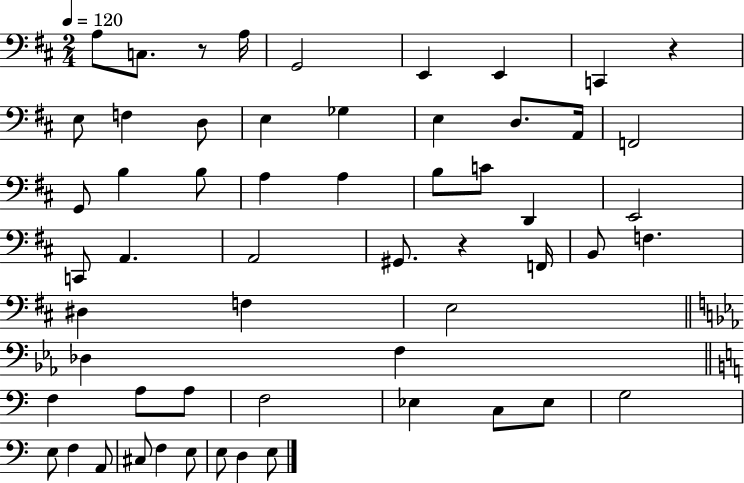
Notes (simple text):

A3/e C3/e. R/e A3/s G2/h E2/q E2/q C2/q R/q E3/e F3/q D3/e E3/q Gb3/q E3/q D3/e. A2/s F2/h G2/e B3/q B3/e A3/q A3/q B3/e C4/e D2/q E2/h C2/e A2/q. A2/h G#2/e. R/q F2/s B2/e F3/q. D#3/q F3/q E3/h Db3/q F3/q F3/q A3/e A3/e F3/h Eb3/q C3/e Eb3/e G3/h E3/e F3/q A2/e C#3/e F3/q E3/e E3/e D3/q E3/e